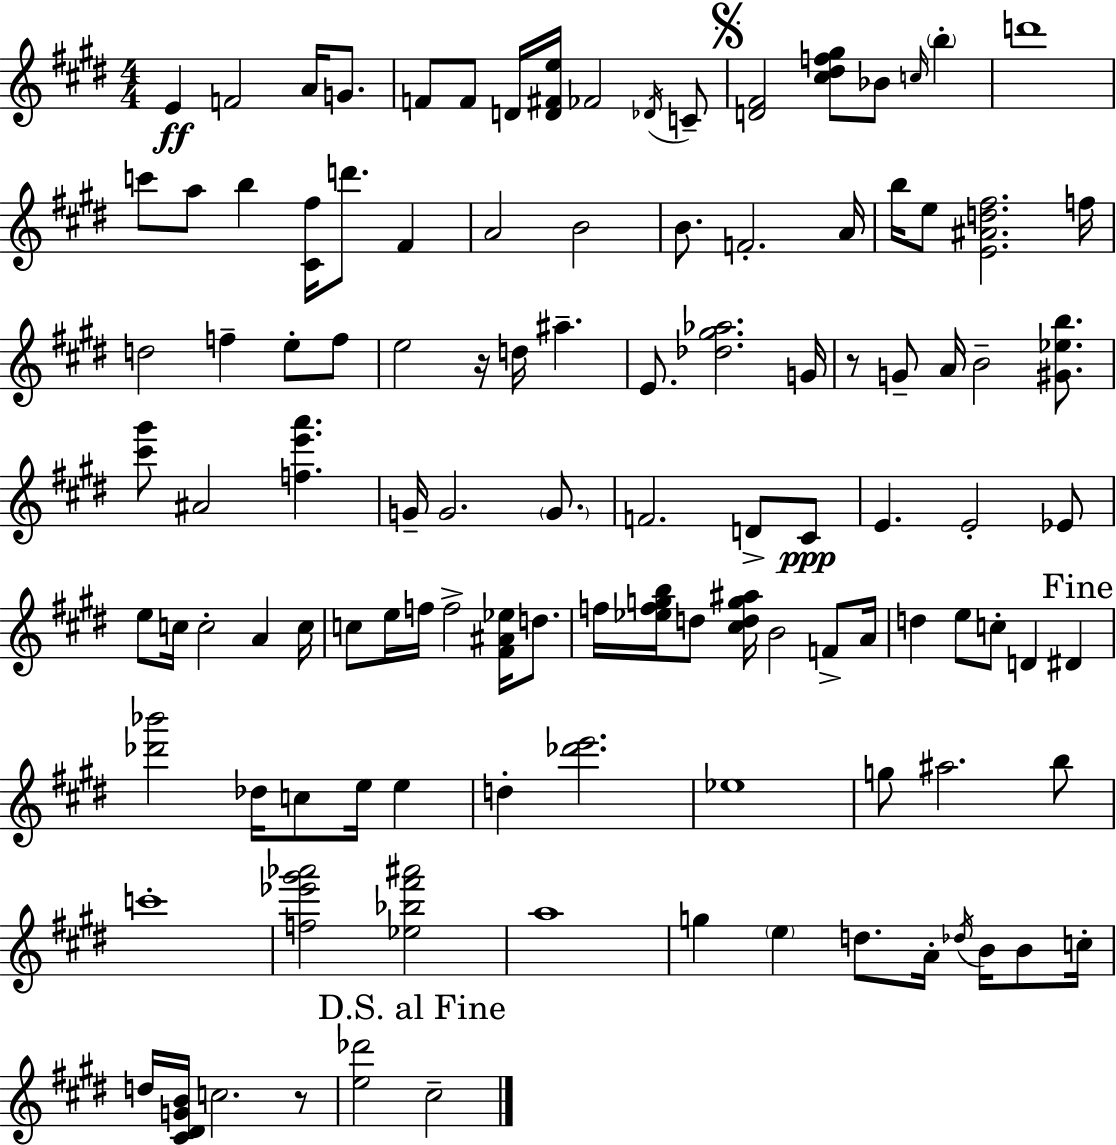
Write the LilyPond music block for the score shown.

{
  \clef treble
  \numericTimeSignature
  \time 4/4
  \key e \major
  e'4\ff f'2 a'16 g'8. | f'8 f'8 d'16 <d' fis' e''>16 fes'2 \acciaccatura { des'16 } c'8-- | \mark \markup { \musicglyph "scripts.segno" } <d' fis'>2 <cis'' dis'' f'' gis''>8 bes'8 \grace { c''16 } \parenthesize b''4-. | d'''1 | \break c'''8 a''8 b''4 <cis' fis''>16 d'''8. fis'4 | a'2 b'2 | b'8. f'2.-. a'16 | b''16 e''8 <e' ais' d'' fis''>2. f''16 | \break d''2 f''4-- e''8-. f''8 | e''2 r16 d''16 ais''4.-- | e'8. <des'' gis'' aes''>2. g'16 | r8 g'8-- a'16 b'2-- <gis' ees'' b''>8. | \break <cis''' gis'''>8 ais'2 <f'' e''' a'''>4. | g'16-- g'2. \parenthesize g'8. | f'2. d'8-> cis'8\ppp | e'4. e'2-. ees'8 | \break e''8 c''16 c''2-. a'4 c''16 | c''8 e''16 f''16 f''2-> <fis' ais' ees''>16 d''8. | f''16 <ees'' f'' g'' b''>16 d''8 <cis'' d'' g'' ais''>16 b'2 f'8-> a'16 | d''4 e''8 c''8-. d'4 dis'4 | \break \once \override Score.RehearsalMark.break-visibility = #begin-of-line-invisible \once \override Score.RehearsalMark.self-alignment-X = #RIGHT \mark "Fine" <des''' bes'''>2 des''16 c''8 e''16 e''4 | d''4-. <des''' e'''>2. | ees''1 | g''8 ais''2. b''8 | \break c'''1-. | <f'' ees''' gis''' aes'''>2 <ees'' bes'' fis''' ais'''>2 | a''1 | g''4 \parenthesize e''4 d''8. a'16-. \acciaccatura { des''16 } b'16 b'8 c''16-. | \break d''16 <cis' dis' g' b'>16 c''2. r8 | <e'' des'''>2 cis''2-- | \once \override Score.RehearsalMark.break-visibility = #begin-of-line-invisible \once \override Score.RehearsalMark.self-alignment-X = #RIGHT \mark "D.S. al Fine" \bar "|."
}